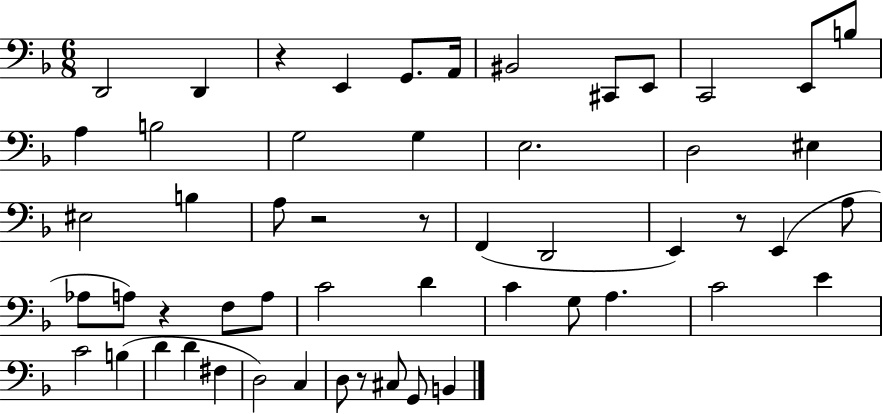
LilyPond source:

{
  \clef bass
  \numericTimeSignature
  \time 6/8
  \key f \major
  d,2 d,4 | r4 e,4 g,8. a,16 | bis,2 cis,8 e,8 | c,2 e,8 b8 | \break a4 b2 | g2 g4 | e2. | d2 eis4 | \break eis2 b4 | a8 r2 r8 | f,4( d,2 | e,4) r8 e,4( a8 | \break aes8 a8) r4 f8 a8 | c'2 d'4 | c'4 g8 a4. | c'2 e'4 | \break c'2 b4( | d'4 d'4 fis4 | d2) c4 | d8 r8 cis8 g,8 b,4 | \break \bar "|."
}